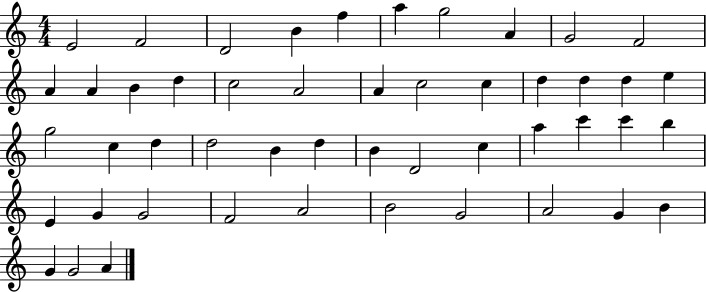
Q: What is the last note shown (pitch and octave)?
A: A4